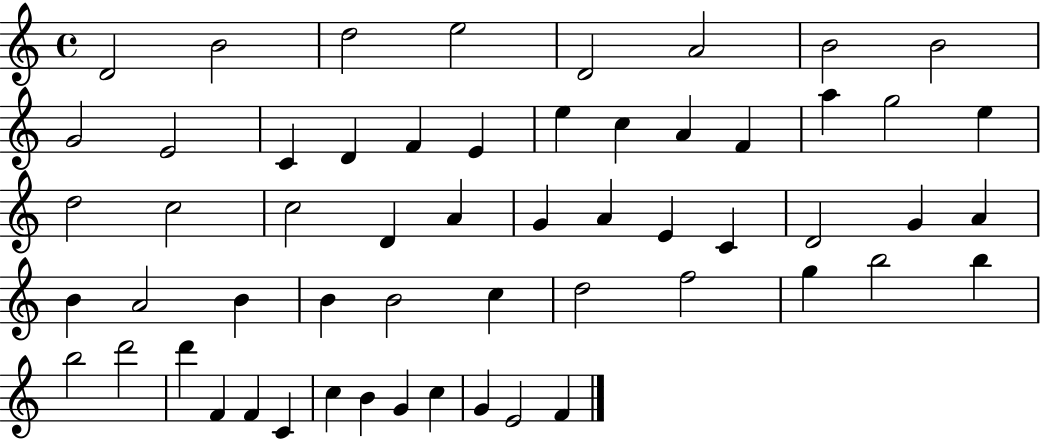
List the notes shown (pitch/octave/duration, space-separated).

D4/h B4/h D5/h E5/h D4/h A4/h B4/h B4/h G4/h E4/h C4/q D4/q F4/q E4/q E5/q C5/q A4/q F4/q A5/q G5/h E5/q D5/h C5/h C5/h D4/q A4/q G4/q A4/q E4/q C4/q D4/h G4/q A4/q B4/q A4/h B4/q B4/q B4/h C5/q D5/h F5/h G5/q B5/h B5/q B5/h D6/h D6/q F4/q F4/q C4/q C5/q B4/q G4/q C5/q G4/q E4/h F4/q